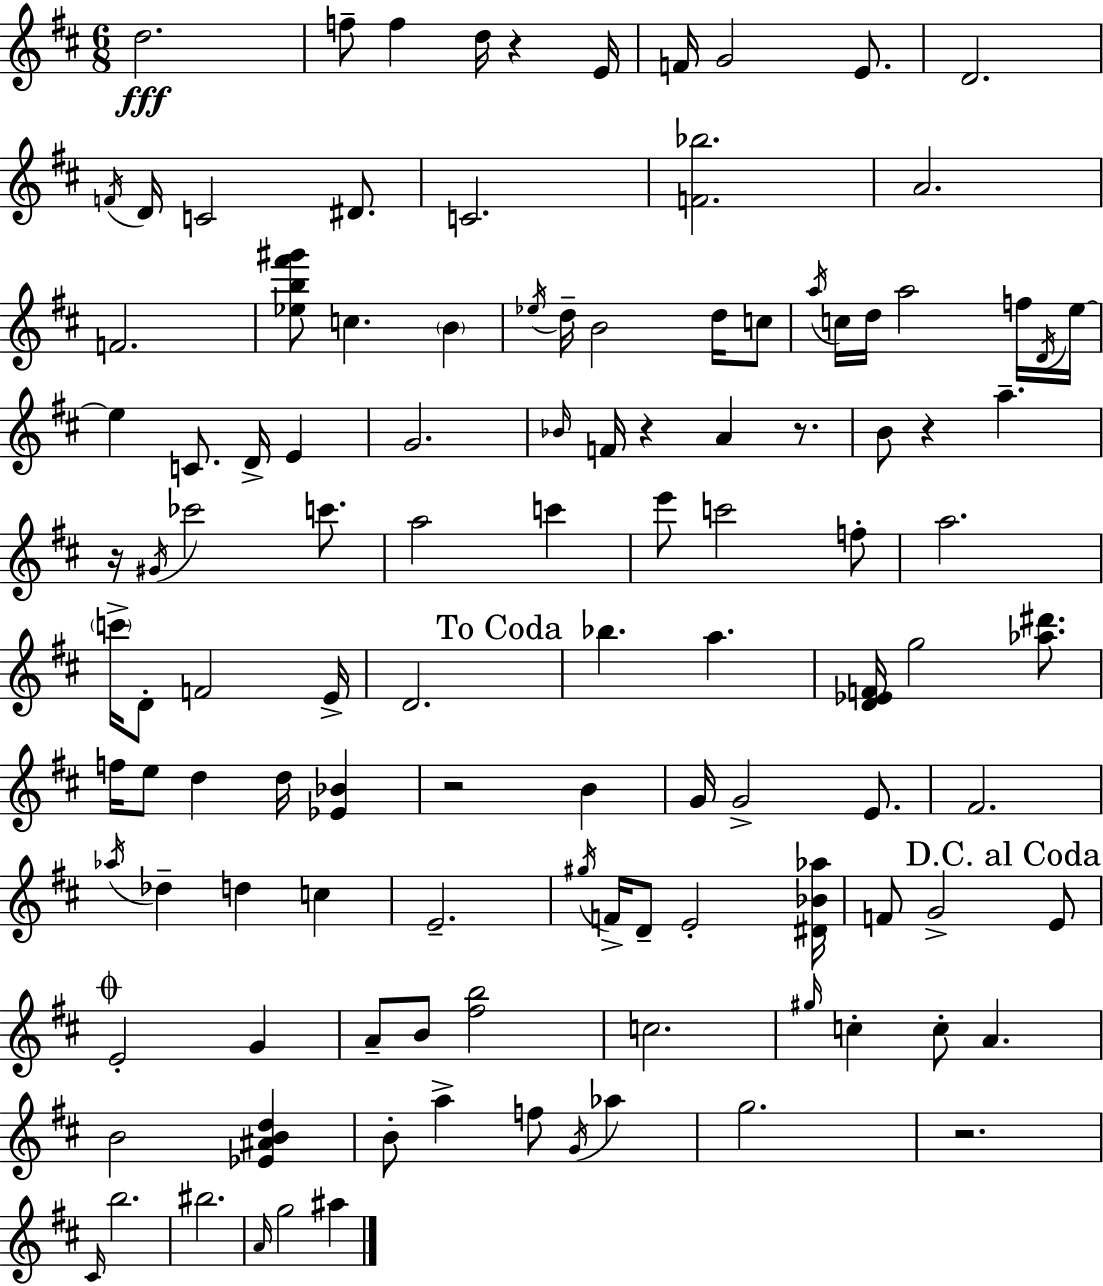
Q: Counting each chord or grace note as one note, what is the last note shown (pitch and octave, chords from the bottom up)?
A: A#5